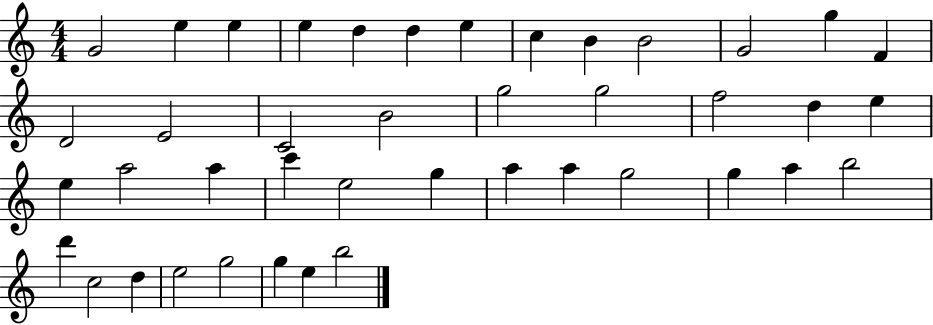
G4/h E5/q E5/q E5/q D5/q D5/q E5/q C5/q B4/q B4/h G4/h G5/q F4/q D4/h E4/h C4/h B4/h G5/h G5/h F5/h D5/q E5/q E5/q A5/h A5/q C6/q E5/h G5/q A5/q A5/q G5/h G5/q A5/q B5/h D6/q C5/h D5/q E5/h G5/h G5/q E5/q B5/h